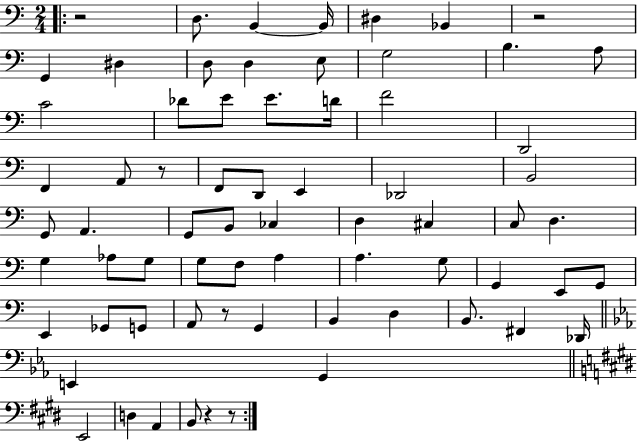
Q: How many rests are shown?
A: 6